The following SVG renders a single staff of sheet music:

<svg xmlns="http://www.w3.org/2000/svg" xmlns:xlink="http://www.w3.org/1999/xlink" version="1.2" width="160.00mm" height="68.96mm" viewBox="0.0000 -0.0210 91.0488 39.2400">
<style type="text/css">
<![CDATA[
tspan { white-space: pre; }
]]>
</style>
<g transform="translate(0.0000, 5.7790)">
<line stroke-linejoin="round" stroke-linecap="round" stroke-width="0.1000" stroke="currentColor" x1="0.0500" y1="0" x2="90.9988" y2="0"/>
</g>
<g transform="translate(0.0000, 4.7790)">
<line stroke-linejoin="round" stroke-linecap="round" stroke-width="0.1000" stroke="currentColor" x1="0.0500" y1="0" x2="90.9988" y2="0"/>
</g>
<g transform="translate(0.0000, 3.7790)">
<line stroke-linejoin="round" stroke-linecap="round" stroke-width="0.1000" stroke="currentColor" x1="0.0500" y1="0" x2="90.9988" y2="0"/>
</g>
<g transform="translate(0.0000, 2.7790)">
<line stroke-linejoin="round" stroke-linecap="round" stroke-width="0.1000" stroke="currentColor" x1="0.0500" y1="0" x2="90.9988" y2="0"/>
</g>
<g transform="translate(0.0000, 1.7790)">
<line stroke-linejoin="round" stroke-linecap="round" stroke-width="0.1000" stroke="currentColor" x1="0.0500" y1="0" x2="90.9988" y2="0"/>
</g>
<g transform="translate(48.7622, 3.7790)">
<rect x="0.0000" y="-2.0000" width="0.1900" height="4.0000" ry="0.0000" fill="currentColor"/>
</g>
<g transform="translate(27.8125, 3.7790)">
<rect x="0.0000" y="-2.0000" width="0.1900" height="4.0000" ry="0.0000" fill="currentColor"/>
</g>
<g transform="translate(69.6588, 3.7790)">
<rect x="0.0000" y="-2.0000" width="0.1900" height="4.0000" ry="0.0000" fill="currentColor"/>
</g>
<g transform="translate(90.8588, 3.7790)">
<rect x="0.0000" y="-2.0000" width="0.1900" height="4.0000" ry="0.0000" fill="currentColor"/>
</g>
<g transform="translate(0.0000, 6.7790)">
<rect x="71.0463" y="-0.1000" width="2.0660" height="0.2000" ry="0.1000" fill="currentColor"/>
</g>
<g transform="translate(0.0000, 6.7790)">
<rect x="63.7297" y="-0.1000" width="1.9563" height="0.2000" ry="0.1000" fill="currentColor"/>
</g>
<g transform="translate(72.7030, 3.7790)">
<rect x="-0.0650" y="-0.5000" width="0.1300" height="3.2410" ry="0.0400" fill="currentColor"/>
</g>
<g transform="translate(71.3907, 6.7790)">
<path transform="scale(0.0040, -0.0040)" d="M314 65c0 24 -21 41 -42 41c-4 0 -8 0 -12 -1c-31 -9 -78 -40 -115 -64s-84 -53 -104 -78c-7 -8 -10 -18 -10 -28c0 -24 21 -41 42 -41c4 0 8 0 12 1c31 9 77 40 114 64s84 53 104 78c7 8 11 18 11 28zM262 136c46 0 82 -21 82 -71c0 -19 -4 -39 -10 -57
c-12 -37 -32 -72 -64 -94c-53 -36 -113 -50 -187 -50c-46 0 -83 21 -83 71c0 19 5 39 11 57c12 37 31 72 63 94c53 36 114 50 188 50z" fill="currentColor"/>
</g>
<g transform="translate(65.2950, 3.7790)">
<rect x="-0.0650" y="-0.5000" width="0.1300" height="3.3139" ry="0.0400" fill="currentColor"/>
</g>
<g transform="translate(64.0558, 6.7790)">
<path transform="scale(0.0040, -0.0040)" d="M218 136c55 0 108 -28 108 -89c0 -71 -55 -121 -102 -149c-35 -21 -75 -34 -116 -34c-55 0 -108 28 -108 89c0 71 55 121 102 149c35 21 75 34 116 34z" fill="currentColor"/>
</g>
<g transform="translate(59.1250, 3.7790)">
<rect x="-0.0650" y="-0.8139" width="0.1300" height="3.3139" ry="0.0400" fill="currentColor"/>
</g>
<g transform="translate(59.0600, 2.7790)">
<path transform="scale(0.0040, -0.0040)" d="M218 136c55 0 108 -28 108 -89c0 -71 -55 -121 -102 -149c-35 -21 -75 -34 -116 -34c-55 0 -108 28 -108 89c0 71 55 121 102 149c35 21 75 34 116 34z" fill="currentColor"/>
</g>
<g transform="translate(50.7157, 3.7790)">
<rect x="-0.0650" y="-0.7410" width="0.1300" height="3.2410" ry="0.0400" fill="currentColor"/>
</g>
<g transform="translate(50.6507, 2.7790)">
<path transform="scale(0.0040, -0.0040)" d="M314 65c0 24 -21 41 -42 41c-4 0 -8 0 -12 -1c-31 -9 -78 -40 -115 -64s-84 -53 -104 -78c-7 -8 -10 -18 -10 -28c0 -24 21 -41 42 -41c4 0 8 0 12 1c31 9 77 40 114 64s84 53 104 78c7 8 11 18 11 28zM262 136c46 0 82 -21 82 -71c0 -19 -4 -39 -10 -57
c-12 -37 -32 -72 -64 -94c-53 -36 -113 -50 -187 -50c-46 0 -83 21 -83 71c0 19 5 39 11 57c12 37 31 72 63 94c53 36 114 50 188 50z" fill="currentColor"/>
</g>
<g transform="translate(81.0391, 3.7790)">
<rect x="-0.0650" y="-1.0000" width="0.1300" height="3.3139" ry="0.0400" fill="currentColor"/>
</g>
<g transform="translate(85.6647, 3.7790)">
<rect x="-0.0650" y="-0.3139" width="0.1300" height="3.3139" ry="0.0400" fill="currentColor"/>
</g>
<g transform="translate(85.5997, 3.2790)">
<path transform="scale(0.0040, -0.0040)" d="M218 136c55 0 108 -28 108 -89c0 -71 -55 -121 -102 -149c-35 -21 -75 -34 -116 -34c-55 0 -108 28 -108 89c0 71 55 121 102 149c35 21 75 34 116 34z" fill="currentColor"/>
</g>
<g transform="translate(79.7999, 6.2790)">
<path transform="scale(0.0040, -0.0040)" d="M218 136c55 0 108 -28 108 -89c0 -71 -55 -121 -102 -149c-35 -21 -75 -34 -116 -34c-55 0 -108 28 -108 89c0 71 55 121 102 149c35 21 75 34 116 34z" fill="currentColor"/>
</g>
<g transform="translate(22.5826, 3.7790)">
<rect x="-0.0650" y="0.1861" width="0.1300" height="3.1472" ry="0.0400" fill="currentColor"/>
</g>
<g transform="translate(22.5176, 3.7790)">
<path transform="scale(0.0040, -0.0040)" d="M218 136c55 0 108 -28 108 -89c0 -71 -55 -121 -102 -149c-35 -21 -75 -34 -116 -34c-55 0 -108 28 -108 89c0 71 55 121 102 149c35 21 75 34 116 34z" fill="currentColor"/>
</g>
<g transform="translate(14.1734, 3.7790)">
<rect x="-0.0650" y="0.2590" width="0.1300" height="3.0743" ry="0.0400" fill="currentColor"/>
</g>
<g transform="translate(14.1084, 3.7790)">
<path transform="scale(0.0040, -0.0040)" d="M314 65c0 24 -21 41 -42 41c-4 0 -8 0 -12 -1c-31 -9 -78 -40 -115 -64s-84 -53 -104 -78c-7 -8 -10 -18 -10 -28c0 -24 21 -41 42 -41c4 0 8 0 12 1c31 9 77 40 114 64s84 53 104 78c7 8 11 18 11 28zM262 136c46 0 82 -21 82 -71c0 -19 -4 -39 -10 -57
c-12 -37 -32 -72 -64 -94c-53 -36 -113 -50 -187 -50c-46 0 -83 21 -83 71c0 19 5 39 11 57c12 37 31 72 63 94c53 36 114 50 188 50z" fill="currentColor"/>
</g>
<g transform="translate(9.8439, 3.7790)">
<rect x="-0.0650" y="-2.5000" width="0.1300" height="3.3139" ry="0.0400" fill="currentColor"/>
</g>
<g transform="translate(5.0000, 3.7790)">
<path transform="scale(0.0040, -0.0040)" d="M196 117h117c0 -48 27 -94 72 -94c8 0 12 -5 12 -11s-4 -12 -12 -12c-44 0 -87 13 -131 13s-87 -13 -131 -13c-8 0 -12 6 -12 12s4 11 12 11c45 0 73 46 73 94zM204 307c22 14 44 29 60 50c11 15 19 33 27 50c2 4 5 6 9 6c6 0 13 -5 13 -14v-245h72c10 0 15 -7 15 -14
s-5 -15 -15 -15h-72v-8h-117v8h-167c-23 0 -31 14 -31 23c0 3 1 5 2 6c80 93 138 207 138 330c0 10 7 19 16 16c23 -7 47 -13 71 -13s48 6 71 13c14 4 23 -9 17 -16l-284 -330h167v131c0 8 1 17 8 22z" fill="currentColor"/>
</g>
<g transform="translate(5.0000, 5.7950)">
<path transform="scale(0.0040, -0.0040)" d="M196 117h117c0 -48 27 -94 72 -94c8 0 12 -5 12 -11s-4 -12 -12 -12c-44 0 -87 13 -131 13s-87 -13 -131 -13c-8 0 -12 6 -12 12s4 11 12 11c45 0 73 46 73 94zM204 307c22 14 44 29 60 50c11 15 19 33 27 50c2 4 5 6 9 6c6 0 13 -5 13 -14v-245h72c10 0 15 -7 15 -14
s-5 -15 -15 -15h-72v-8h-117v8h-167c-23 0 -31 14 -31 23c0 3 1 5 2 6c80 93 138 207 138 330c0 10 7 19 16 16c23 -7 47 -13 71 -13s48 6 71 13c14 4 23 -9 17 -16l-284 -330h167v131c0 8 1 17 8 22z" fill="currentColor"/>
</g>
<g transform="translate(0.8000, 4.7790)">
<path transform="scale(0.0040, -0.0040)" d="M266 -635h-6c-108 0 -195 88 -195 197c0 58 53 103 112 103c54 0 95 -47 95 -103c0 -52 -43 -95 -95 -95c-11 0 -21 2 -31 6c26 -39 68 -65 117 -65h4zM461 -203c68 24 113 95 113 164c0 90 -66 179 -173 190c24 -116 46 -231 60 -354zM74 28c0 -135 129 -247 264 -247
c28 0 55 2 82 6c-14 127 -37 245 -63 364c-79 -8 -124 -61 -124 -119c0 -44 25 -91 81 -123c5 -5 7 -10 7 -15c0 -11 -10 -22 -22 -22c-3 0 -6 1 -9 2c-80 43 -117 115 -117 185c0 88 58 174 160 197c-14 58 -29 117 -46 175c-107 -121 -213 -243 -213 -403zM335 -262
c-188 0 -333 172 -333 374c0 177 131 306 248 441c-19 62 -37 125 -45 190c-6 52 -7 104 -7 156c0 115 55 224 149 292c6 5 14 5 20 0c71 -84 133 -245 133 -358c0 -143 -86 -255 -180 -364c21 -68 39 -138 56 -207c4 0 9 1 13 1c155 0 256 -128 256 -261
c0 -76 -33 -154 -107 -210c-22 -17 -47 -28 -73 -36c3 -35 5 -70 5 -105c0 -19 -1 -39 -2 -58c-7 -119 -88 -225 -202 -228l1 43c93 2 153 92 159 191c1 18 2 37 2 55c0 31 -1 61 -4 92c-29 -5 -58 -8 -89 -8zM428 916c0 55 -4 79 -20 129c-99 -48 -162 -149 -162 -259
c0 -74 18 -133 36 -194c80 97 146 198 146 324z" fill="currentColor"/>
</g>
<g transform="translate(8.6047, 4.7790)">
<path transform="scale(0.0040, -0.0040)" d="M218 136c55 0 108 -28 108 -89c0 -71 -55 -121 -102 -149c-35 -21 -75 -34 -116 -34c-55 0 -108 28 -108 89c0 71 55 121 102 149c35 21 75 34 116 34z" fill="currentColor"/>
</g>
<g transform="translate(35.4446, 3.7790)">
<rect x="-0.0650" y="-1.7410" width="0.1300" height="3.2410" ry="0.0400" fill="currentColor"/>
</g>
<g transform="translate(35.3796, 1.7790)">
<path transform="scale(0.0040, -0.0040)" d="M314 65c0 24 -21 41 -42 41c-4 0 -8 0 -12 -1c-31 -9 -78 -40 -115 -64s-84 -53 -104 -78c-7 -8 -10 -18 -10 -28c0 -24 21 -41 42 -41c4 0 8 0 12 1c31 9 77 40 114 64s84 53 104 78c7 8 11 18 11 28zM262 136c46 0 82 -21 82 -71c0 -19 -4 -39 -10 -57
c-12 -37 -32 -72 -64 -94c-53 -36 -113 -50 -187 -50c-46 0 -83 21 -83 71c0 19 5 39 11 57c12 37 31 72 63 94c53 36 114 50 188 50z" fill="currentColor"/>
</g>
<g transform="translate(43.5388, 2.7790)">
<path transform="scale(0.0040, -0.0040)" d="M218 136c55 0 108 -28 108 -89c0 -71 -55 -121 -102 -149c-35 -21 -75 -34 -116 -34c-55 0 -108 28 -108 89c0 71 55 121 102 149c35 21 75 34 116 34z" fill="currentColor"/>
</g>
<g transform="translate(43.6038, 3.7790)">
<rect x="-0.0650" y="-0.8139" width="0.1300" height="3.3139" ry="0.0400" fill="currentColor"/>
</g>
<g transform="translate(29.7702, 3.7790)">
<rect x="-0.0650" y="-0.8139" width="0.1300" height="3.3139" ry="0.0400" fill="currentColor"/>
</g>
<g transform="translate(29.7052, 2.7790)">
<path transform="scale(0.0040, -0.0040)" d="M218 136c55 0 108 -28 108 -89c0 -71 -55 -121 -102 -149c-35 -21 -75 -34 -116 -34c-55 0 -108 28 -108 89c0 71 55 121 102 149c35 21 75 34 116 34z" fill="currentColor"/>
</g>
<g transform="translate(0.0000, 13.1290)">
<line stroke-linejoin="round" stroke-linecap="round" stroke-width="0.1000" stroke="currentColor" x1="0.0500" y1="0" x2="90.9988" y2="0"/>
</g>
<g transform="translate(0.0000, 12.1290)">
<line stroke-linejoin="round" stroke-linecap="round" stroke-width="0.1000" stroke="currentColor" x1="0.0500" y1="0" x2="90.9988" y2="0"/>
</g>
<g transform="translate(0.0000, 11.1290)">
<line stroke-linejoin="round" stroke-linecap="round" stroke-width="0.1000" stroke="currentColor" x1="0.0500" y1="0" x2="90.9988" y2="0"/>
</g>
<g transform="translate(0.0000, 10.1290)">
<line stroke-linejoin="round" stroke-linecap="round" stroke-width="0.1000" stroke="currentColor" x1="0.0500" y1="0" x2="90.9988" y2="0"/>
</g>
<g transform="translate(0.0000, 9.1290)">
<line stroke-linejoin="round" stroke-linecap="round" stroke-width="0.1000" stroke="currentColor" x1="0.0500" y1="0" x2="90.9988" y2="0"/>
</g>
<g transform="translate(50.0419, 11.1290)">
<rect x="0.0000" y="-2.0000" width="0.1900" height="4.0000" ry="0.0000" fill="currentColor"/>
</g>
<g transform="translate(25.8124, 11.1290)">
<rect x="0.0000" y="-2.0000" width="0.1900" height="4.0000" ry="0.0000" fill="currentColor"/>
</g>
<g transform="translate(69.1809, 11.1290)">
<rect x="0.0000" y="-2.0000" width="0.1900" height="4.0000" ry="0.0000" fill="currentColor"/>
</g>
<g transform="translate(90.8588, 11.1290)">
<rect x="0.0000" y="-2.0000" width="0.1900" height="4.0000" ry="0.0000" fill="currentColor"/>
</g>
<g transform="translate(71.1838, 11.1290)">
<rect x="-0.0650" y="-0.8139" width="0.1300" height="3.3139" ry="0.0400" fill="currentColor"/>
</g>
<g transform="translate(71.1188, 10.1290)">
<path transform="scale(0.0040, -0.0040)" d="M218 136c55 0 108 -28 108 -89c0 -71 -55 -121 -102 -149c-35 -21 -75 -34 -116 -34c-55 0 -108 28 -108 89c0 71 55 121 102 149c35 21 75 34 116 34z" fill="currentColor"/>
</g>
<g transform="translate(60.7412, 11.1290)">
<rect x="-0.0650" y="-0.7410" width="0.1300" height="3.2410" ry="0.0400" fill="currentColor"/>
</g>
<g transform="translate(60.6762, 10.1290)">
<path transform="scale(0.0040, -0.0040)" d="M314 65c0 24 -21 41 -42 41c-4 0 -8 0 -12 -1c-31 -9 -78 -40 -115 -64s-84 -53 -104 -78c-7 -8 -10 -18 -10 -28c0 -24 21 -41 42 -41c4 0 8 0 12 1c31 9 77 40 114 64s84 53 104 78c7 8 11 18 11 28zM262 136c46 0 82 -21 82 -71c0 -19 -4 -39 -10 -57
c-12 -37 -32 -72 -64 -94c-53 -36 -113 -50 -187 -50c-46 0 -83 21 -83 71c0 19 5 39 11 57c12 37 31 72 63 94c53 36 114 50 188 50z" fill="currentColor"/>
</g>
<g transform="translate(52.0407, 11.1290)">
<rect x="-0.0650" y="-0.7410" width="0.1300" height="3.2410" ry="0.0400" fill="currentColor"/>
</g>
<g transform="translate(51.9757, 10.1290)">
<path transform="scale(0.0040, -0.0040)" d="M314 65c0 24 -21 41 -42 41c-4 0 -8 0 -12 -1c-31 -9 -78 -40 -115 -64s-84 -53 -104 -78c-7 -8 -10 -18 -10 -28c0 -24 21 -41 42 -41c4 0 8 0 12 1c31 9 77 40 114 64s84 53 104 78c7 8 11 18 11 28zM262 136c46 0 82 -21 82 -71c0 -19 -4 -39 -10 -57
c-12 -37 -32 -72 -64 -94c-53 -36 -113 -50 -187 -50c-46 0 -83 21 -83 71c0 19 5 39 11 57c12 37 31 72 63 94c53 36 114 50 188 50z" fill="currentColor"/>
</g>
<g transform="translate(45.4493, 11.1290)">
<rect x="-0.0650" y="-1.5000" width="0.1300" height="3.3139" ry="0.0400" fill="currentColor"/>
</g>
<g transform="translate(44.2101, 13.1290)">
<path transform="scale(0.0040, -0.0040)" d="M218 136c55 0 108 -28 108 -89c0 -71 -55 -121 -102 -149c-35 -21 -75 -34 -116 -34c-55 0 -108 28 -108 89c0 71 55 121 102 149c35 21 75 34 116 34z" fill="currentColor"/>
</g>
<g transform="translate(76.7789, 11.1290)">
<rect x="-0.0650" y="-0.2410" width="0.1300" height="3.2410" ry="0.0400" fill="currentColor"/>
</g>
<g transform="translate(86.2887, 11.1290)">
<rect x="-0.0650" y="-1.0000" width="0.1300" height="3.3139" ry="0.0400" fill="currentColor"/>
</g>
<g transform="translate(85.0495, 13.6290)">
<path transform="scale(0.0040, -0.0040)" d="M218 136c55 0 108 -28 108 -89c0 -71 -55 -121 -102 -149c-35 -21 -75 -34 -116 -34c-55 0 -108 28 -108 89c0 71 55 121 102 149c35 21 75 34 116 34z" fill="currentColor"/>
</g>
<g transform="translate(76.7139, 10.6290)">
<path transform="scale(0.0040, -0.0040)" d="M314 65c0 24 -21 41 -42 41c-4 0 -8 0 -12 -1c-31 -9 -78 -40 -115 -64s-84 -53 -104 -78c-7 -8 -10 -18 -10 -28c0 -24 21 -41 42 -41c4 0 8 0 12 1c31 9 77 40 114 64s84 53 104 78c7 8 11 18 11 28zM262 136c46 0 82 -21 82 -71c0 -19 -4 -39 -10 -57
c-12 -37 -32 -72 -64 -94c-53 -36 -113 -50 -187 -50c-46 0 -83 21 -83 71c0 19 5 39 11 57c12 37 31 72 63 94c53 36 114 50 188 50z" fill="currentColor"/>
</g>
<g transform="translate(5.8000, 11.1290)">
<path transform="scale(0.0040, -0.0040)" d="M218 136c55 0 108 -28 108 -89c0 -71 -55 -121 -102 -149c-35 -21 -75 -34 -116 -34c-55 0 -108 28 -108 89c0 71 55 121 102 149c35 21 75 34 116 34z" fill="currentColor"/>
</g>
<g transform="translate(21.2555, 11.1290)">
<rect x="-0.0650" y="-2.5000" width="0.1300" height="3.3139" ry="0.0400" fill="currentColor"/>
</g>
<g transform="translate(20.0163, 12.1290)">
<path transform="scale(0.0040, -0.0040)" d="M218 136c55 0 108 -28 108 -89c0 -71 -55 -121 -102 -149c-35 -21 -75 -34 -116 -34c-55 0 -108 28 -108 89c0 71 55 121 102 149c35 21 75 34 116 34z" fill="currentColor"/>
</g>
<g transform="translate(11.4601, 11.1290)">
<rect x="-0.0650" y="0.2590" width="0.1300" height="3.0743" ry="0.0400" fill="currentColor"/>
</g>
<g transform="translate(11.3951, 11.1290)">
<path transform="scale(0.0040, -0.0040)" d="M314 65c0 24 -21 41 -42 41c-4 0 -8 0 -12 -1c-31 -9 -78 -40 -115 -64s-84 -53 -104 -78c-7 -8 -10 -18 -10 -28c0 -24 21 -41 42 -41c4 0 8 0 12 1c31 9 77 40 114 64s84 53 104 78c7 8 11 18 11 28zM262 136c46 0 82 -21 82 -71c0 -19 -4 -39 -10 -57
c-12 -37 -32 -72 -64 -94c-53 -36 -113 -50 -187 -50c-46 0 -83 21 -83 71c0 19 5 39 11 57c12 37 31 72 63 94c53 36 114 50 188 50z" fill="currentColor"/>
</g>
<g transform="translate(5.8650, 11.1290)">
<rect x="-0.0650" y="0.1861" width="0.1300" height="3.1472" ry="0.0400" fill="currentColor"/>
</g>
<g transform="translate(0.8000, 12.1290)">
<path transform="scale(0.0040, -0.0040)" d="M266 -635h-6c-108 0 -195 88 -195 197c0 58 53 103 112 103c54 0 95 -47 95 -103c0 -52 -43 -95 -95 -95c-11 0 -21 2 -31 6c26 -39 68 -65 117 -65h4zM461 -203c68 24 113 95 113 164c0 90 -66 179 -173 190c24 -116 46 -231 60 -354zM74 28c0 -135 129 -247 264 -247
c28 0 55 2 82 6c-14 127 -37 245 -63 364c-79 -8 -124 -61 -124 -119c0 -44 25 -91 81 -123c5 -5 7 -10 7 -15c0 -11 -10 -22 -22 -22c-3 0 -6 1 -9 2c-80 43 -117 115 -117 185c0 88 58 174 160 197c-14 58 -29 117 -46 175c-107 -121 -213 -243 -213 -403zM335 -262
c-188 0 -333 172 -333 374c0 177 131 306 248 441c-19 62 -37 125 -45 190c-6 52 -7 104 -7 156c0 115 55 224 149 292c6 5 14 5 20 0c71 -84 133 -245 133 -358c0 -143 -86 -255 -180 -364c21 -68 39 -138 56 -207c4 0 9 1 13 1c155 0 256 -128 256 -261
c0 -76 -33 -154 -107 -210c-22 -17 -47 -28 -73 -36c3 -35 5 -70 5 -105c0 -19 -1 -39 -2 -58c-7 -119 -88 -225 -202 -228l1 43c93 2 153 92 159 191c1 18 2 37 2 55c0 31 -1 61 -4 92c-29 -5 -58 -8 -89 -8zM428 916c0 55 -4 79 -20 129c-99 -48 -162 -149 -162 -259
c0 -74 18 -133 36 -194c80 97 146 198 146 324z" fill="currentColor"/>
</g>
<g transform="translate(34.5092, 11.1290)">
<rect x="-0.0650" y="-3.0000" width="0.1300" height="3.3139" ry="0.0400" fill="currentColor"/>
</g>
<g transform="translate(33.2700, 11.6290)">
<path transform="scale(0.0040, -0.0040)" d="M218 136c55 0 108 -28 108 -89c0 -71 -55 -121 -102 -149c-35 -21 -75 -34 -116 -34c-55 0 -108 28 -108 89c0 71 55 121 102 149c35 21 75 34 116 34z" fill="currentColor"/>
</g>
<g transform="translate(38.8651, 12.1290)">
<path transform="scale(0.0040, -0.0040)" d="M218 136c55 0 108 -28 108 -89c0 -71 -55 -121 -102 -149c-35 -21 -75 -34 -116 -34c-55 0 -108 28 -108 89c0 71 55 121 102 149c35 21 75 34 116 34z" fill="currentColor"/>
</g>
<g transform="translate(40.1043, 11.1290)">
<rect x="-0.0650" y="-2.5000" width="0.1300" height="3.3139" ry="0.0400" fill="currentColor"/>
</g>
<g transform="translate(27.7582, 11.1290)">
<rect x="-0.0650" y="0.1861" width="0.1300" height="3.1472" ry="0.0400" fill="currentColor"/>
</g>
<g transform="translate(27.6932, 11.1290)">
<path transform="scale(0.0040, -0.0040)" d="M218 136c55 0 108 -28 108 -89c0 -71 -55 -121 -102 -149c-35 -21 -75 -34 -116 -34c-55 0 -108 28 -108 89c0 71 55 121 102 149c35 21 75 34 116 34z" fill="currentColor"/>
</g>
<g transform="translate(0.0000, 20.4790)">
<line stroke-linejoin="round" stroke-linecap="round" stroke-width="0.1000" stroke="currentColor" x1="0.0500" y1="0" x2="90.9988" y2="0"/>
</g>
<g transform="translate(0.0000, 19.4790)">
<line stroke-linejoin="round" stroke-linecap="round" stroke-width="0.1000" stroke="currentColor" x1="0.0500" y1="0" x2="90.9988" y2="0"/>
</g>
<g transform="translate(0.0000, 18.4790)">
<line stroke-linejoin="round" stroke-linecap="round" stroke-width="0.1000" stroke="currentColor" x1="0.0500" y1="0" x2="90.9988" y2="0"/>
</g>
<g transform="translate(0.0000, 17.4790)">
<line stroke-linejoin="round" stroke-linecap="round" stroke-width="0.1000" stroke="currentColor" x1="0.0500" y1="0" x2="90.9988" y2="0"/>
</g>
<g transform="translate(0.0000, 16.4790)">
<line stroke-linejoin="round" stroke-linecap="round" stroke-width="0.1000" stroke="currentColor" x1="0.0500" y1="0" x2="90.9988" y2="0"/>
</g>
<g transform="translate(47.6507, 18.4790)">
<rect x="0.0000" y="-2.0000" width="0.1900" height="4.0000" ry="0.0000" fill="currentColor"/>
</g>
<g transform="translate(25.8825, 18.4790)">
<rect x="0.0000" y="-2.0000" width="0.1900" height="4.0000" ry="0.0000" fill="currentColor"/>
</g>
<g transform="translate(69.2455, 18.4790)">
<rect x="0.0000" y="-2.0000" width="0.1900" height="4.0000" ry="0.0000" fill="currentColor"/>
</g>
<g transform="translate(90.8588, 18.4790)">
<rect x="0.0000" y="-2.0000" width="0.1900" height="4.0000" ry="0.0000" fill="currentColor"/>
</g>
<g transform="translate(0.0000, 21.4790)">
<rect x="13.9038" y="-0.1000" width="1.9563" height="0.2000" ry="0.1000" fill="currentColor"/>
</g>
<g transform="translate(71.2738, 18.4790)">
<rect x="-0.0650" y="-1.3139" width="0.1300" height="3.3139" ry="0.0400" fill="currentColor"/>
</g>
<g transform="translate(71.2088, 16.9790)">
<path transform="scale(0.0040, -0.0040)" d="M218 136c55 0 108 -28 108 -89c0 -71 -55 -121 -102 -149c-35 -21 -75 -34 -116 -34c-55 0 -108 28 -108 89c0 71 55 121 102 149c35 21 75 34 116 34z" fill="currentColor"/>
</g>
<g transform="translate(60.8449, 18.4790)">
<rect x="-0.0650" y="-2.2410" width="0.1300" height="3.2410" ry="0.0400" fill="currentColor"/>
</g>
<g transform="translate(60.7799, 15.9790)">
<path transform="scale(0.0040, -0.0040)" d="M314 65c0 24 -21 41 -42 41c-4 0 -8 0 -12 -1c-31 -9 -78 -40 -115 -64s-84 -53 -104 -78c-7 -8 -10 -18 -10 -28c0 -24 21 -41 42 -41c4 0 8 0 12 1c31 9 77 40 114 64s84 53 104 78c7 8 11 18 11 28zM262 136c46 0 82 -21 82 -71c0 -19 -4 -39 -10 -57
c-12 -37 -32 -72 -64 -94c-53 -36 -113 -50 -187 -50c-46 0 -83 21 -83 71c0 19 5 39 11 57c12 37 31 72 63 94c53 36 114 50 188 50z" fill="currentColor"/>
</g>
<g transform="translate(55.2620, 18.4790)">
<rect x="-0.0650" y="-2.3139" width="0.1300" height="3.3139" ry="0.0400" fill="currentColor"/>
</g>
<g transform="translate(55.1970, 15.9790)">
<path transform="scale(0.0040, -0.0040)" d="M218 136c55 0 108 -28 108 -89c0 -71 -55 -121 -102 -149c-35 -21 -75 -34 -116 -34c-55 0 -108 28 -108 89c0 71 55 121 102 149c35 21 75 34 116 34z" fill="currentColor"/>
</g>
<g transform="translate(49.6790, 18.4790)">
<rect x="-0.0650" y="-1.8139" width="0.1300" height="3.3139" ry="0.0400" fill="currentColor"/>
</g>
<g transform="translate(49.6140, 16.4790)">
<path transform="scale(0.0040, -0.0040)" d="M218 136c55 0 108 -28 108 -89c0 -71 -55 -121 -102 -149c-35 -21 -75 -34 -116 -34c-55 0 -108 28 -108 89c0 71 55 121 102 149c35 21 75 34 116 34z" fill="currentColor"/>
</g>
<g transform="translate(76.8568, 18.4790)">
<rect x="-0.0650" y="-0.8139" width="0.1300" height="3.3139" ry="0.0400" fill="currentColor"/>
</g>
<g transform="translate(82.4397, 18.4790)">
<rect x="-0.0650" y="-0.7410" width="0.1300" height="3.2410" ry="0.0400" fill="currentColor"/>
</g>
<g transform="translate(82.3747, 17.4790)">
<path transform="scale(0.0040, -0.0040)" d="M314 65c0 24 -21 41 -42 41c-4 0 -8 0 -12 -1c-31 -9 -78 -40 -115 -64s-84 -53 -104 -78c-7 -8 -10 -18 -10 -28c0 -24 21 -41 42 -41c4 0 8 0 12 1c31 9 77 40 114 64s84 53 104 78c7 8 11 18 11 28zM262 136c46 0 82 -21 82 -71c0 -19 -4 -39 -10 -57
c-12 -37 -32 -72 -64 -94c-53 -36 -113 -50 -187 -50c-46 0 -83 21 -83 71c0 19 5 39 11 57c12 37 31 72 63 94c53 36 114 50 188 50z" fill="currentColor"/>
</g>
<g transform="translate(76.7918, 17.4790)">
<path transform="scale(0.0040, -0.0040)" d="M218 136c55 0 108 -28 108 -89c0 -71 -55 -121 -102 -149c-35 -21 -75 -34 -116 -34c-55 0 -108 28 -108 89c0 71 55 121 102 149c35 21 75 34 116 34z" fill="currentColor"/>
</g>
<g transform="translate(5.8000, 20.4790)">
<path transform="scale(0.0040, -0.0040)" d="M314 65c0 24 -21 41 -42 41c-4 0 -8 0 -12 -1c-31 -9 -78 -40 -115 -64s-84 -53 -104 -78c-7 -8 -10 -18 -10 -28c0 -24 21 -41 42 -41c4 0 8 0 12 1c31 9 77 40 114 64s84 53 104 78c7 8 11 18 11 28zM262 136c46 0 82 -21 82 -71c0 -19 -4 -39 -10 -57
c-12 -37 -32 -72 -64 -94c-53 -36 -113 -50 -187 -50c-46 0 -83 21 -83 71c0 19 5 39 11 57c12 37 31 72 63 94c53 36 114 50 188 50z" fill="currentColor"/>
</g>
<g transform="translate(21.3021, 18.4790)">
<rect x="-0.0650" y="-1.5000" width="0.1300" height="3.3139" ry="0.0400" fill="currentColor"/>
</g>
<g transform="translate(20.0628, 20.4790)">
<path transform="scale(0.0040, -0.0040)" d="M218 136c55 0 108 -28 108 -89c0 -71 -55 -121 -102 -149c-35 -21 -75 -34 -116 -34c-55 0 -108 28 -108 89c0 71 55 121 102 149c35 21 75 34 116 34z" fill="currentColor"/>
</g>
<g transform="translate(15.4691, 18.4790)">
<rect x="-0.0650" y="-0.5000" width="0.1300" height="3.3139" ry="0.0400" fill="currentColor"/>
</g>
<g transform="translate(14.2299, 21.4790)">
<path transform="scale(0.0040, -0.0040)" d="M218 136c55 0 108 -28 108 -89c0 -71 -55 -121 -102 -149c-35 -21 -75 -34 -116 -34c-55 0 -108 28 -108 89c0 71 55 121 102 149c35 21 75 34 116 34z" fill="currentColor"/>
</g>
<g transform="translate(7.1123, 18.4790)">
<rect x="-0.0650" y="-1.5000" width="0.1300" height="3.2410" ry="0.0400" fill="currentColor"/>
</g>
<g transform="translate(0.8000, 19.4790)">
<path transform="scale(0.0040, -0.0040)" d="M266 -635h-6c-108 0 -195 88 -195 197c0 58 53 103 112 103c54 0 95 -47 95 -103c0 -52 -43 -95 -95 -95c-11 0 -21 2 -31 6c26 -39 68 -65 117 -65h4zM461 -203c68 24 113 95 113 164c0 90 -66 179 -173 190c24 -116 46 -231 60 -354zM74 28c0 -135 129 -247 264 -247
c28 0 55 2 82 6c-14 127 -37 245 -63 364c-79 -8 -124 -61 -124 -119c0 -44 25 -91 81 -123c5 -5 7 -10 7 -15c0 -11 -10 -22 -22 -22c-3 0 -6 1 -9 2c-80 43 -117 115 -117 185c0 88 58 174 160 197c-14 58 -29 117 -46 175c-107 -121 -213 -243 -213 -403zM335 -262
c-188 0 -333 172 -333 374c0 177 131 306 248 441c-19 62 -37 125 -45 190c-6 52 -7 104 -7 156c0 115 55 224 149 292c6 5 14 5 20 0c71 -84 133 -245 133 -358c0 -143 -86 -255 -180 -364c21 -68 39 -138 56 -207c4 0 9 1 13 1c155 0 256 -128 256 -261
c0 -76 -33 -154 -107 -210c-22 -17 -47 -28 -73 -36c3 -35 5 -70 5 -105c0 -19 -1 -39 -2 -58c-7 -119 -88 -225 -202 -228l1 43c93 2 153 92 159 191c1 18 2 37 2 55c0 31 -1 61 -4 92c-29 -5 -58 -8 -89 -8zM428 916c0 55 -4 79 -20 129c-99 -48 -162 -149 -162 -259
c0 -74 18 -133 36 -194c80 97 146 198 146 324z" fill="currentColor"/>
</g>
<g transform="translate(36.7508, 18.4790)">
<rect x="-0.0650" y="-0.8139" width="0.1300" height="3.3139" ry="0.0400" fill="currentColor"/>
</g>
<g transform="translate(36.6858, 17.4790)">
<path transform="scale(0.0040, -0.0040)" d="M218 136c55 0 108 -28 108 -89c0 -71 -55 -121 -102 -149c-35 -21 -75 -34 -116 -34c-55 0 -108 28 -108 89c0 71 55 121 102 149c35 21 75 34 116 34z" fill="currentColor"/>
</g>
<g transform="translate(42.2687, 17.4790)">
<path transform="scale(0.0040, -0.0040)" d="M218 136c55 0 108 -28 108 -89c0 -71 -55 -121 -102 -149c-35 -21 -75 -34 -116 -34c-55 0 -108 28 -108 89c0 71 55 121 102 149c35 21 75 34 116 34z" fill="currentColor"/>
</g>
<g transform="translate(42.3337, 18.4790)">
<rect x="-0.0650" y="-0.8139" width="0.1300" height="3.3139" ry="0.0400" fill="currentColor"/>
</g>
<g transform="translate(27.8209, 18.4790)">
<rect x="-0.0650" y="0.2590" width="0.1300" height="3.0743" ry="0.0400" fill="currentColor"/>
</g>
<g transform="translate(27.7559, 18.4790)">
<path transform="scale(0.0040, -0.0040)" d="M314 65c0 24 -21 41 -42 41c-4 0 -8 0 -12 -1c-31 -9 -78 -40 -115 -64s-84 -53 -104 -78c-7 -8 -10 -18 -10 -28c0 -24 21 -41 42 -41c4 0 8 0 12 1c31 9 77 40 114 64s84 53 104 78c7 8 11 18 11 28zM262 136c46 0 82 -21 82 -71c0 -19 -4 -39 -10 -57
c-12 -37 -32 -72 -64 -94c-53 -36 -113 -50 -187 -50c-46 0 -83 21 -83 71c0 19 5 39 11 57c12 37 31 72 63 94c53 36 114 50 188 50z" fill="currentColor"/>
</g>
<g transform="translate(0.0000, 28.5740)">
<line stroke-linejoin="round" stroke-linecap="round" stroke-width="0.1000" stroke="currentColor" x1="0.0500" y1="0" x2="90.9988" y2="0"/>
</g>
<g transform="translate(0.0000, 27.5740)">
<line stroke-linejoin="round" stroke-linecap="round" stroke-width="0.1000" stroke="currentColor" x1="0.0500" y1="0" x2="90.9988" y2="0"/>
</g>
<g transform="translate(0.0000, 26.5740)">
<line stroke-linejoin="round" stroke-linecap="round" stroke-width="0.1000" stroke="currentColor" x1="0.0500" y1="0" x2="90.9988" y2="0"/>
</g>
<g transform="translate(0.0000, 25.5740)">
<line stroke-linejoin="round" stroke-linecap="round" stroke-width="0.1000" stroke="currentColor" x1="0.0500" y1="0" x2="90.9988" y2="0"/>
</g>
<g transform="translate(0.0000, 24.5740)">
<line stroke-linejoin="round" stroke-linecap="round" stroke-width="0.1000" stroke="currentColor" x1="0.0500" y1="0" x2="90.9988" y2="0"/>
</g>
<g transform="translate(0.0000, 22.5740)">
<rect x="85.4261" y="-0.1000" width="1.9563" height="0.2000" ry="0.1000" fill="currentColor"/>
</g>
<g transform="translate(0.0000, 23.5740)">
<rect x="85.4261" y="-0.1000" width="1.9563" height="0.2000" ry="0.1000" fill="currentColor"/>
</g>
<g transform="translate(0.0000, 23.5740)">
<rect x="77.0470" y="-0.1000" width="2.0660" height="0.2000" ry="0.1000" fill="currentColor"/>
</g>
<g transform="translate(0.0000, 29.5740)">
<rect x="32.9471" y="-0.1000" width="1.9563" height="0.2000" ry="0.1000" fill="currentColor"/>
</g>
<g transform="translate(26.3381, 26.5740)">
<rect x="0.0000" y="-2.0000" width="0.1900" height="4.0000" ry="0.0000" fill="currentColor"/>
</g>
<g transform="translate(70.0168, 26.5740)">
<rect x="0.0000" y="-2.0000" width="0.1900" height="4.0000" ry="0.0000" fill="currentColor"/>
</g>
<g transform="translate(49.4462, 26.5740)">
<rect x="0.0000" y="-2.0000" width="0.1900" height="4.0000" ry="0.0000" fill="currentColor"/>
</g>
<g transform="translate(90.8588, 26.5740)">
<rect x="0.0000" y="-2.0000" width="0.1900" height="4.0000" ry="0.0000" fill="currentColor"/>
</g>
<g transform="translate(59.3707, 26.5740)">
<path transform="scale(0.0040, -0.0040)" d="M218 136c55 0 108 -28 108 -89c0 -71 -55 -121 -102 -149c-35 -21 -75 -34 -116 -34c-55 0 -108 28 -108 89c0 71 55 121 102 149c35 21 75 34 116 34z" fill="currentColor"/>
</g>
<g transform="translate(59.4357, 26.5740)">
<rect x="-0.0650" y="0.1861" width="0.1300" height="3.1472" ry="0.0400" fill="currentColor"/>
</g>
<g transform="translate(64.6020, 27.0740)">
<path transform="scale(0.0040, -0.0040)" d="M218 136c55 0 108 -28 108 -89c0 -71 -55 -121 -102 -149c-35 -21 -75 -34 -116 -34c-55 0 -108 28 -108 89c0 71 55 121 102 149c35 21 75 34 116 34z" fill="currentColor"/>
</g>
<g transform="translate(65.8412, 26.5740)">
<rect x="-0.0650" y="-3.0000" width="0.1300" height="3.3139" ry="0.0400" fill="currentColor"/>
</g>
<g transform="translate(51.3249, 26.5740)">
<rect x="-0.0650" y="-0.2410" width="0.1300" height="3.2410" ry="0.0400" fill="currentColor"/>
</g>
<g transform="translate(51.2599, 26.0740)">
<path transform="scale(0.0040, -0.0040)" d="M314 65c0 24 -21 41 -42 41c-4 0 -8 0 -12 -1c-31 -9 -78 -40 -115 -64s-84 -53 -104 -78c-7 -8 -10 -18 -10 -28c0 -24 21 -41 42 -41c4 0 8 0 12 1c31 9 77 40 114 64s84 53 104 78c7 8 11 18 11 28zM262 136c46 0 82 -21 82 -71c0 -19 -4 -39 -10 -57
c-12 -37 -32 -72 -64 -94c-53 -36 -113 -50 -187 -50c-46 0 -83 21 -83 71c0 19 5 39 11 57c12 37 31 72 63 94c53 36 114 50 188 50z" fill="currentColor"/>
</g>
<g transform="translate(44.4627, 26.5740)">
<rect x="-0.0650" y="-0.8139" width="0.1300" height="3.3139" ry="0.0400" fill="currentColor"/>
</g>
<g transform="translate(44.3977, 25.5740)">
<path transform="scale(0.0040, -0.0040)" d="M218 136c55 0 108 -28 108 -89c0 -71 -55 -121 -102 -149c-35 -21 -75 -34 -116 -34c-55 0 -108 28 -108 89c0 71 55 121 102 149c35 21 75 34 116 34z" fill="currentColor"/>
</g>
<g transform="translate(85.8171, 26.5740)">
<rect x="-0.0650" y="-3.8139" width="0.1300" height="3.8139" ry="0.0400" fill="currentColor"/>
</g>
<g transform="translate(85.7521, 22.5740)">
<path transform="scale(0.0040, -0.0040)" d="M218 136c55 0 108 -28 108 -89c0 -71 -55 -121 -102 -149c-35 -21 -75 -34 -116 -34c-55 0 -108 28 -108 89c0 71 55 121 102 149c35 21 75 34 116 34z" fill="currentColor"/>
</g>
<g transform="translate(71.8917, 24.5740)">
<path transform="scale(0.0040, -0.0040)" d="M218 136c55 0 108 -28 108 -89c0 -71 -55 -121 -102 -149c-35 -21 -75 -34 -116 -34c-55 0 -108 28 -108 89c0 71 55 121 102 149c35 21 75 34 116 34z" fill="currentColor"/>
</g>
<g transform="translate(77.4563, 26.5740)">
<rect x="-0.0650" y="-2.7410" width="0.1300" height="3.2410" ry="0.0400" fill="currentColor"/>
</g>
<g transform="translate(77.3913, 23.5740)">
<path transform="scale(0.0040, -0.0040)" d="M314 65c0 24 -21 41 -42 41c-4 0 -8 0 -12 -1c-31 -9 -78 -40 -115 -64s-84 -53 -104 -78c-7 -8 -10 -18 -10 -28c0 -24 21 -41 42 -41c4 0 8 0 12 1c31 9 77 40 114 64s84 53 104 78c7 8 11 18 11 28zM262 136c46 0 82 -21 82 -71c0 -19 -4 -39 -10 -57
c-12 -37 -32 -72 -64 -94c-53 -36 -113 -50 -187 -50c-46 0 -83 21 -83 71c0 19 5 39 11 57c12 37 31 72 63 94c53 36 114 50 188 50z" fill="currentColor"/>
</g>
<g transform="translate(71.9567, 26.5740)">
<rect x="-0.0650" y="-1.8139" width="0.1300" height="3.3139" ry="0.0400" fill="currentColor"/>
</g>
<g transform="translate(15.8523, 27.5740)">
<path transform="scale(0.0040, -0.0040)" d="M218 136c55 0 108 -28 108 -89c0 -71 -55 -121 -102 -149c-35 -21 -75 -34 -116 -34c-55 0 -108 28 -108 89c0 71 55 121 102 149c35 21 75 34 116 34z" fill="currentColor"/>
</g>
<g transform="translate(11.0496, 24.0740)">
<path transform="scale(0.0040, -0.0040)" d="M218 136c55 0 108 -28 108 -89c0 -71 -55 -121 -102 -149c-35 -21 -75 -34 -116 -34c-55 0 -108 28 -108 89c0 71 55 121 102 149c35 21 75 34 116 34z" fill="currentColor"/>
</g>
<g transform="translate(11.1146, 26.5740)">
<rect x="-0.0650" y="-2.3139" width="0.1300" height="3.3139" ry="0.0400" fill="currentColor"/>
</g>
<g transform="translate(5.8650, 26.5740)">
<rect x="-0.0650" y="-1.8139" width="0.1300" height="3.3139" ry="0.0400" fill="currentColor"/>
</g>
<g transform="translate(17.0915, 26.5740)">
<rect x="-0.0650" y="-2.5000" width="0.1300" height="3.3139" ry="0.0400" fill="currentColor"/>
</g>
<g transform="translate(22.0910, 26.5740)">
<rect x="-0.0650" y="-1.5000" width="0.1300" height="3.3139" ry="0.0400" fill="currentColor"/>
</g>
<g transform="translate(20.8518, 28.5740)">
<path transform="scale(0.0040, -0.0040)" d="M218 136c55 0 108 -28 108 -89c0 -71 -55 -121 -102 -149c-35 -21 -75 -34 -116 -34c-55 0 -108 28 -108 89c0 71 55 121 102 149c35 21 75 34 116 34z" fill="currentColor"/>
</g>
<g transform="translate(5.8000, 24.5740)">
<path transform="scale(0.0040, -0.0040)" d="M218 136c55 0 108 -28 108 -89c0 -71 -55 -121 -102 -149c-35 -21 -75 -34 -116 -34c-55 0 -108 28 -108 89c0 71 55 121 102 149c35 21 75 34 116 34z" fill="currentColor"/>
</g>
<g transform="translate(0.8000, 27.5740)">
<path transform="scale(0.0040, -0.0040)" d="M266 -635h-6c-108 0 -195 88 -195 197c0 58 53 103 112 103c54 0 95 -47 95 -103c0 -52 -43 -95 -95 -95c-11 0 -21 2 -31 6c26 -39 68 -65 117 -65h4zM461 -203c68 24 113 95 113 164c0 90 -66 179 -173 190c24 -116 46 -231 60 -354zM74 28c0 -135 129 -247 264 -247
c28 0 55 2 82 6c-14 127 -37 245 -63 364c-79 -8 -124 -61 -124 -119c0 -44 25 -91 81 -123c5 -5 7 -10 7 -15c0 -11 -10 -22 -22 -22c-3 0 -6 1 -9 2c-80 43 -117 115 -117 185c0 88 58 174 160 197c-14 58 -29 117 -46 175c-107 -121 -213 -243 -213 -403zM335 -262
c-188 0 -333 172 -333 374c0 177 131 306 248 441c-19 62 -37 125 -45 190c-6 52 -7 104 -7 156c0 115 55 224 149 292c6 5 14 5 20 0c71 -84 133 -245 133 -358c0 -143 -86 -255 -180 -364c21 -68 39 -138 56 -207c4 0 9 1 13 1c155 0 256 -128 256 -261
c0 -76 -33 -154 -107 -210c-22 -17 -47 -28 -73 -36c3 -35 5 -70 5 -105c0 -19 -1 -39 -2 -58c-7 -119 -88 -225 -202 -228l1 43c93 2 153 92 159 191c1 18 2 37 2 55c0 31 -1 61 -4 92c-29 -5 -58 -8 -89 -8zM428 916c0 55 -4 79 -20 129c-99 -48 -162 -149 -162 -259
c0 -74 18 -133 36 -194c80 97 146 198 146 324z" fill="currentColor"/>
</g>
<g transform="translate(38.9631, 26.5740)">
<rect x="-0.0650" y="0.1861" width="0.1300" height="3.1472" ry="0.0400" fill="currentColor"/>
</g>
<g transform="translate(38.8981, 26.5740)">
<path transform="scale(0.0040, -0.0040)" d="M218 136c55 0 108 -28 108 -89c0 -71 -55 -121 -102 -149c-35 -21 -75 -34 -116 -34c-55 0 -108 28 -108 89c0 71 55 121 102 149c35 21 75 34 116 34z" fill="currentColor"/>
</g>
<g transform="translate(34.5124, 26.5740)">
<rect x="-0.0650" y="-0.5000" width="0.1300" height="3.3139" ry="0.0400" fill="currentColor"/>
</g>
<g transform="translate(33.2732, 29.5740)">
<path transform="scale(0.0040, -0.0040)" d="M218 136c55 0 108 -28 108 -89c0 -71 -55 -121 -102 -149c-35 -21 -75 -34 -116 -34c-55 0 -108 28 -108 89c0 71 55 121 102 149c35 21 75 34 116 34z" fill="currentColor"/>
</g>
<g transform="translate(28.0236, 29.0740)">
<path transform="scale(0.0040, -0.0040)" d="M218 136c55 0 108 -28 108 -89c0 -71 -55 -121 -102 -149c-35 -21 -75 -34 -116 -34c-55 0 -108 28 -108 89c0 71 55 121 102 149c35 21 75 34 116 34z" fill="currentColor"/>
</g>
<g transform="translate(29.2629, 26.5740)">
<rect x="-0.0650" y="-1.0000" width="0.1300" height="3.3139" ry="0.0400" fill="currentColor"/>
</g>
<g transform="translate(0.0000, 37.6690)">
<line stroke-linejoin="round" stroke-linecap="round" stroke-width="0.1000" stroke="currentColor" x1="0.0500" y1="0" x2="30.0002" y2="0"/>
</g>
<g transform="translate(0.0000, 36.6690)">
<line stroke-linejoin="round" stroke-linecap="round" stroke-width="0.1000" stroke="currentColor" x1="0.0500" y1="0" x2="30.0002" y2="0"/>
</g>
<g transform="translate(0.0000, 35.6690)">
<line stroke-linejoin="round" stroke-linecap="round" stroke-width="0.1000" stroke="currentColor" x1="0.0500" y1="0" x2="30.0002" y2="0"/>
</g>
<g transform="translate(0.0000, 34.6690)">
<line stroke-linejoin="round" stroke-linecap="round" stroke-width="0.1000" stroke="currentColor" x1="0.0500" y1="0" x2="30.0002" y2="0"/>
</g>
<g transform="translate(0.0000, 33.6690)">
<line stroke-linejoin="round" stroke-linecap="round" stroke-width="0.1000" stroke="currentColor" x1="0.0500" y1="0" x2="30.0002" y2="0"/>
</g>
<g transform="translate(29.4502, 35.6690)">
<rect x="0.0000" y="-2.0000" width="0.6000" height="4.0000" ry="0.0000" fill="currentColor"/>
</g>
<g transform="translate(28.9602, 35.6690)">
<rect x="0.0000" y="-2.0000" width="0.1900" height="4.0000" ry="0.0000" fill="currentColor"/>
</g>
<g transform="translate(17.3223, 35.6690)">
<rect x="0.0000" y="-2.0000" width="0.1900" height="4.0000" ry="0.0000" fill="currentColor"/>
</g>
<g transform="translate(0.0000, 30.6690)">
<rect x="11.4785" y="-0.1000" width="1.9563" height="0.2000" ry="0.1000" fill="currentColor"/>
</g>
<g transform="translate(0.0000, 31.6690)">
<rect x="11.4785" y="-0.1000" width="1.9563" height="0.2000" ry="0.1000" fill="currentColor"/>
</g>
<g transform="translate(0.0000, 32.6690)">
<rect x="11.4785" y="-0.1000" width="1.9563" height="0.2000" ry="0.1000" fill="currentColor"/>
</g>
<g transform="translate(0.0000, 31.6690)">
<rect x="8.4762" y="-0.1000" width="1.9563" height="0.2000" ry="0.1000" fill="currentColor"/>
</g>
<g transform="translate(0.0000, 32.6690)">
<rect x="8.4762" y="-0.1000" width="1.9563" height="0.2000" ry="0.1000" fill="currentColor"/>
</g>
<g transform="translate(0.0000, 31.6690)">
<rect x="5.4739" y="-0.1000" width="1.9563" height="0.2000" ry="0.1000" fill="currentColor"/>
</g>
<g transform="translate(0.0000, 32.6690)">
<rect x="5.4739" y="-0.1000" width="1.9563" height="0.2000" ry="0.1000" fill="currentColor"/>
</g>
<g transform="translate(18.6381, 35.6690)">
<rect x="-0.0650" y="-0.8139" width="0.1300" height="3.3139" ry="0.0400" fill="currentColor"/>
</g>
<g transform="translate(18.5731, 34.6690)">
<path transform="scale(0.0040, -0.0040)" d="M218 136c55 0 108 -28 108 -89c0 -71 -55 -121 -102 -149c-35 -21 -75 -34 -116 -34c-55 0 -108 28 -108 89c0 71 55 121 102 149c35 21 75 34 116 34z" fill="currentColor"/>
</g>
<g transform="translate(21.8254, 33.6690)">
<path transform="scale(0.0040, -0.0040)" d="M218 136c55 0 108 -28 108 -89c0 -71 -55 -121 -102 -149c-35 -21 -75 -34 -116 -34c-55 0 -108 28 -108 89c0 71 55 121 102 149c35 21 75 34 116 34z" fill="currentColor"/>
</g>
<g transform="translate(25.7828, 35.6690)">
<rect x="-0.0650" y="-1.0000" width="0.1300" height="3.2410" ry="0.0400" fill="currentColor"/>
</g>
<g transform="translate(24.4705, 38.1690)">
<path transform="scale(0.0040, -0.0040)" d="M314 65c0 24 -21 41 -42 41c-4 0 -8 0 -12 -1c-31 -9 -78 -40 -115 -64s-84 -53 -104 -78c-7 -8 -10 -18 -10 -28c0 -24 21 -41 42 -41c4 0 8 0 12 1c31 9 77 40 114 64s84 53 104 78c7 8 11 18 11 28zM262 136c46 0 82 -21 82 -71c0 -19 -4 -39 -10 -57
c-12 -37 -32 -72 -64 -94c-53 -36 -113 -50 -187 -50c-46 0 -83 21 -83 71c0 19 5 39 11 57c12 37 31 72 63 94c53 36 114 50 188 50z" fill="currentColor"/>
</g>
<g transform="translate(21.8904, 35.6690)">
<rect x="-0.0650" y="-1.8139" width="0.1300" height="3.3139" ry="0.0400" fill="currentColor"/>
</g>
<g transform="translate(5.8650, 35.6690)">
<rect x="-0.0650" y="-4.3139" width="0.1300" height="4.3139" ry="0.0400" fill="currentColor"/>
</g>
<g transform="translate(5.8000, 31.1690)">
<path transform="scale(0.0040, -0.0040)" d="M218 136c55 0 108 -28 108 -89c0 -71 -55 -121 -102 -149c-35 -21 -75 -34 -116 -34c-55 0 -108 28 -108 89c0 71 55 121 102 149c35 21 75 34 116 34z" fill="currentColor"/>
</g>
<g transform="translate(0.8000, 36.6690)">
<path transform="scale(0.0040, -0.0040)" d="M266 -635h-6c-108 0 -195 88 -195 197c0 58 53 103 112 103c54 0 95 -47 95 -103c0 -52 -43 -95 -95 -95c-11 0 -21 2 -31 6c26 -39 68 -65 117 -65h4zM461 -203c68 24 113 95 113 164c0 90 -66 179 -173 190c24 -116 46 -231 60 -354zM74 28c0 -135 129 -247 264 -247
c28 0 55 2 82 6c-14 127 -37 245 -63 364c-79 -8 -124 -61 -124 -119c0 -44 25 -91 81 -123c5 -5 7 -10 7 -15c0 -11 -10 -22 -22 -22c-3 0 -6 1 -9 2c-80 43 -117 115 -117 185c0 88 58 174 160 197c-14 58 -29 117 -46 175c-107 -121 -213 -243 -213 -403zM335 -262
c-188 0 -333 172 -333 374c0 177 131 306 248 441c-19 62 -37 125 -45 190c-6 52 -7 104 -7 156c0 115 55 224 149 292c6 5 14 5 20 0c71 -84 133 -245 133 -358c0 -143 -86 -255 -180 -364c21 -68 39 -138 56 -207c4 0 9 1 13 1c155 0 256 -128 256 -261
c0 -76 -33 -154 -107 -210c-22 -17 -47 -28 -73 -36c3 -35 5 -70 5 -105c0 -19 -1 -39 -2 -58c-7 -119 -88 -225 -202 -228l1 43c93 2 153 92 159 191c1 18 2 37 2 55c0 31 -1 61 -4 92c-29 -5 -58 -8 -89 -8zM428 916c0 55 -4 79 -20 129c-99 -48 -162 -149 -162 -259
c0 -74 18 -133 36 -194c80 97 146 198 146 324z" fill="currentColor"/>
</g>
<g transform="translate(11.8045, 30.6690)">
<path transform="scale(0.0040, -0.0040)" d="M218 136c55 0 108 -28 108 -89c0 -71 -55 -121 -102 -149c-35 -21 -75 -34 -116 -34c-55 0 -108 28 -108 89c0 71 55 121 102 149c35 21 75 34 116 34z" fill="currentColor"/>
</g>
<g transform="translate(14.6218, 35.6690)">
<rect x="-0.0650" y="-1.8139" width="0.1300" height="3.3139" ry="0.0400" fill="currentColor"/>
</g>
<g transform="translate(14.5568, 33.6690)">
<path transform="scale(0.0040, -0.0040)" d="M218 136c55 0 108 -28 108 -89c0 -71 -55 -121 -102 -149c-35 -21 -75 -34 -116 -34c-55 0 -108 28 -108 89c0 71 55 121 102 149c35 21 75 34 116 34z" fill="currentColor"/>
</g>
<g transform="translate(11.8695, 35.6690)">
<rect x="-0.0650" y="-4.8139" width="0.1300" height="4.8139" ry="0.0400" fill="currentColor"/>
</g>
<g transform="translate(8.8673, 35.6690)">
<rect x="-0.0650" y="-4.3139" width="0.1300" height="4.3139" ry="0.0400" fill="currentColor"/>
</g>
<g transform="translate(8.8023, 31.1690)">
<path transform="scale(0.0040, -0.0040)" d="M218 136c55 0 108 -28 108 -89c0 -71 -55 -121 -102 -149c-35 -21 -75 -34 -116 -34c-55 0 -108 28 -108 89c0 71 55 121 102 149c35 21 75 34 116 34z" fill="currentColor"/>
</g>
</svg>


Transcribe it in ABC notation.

X:1
T:
M:4/4
L:1/8
K:C
G2 B4 B2 | d2 f4 d2 | d4 d2 C2 | C4 D2 c2 |
B2 B4 G2 | B2 A2 G2 E2 | d4 d4 | d2 c4 D2 |
E4 C2 E2 | B4 d2 d2 | f2 g2 g4 | e2 d2 d4 |
f2 g2 G2 E2 | D2 C2 B2 d2 | c4 B2 A2 | f2 a4 c'2 |
d'2 d'2 e'2 f2 | d2 f2 D4 |]